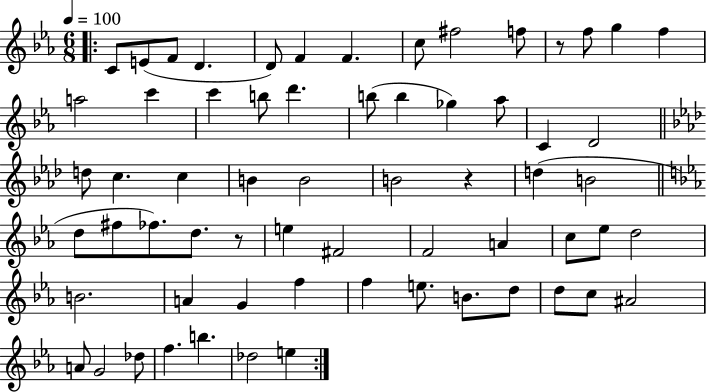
{
  \clef treble
  \numericTimeSignature
  \time 6/8
  \key ees \major
  \tempo 4 = 100
  \repeat volta 2 { \bar ".|:" c'8 e'8( f'8 d'4. | d'8) f'4 f'4. | c''8 fis''2 f''8 | r8 f''8 g''4 f''4 | \break a''2 c'''4 | c'''4 b''8 d'''4. | b''8( b''4 ges''4) aes''8 | c'4 d'2 | \break \bar "||" \break \key f \minor d''8 c''4. c''4 | b'4 b'2 | b'2 r4 | d''4( b'2 | \break \bar "||" \break \key ees \major d''8 fis''8 fes''8.) d''8. r8 | e''4 fis'2 | f'2 a'4 | c''8 ees''8 d''2 | \break b'2. | a'4 g'4 f''4 | f''4 e''8. b'8. d''8 | d''8 c''8 ais'2 | \break a'8 g'2 des''8 | f''4. b''4. | des''2 e''4 | }
}